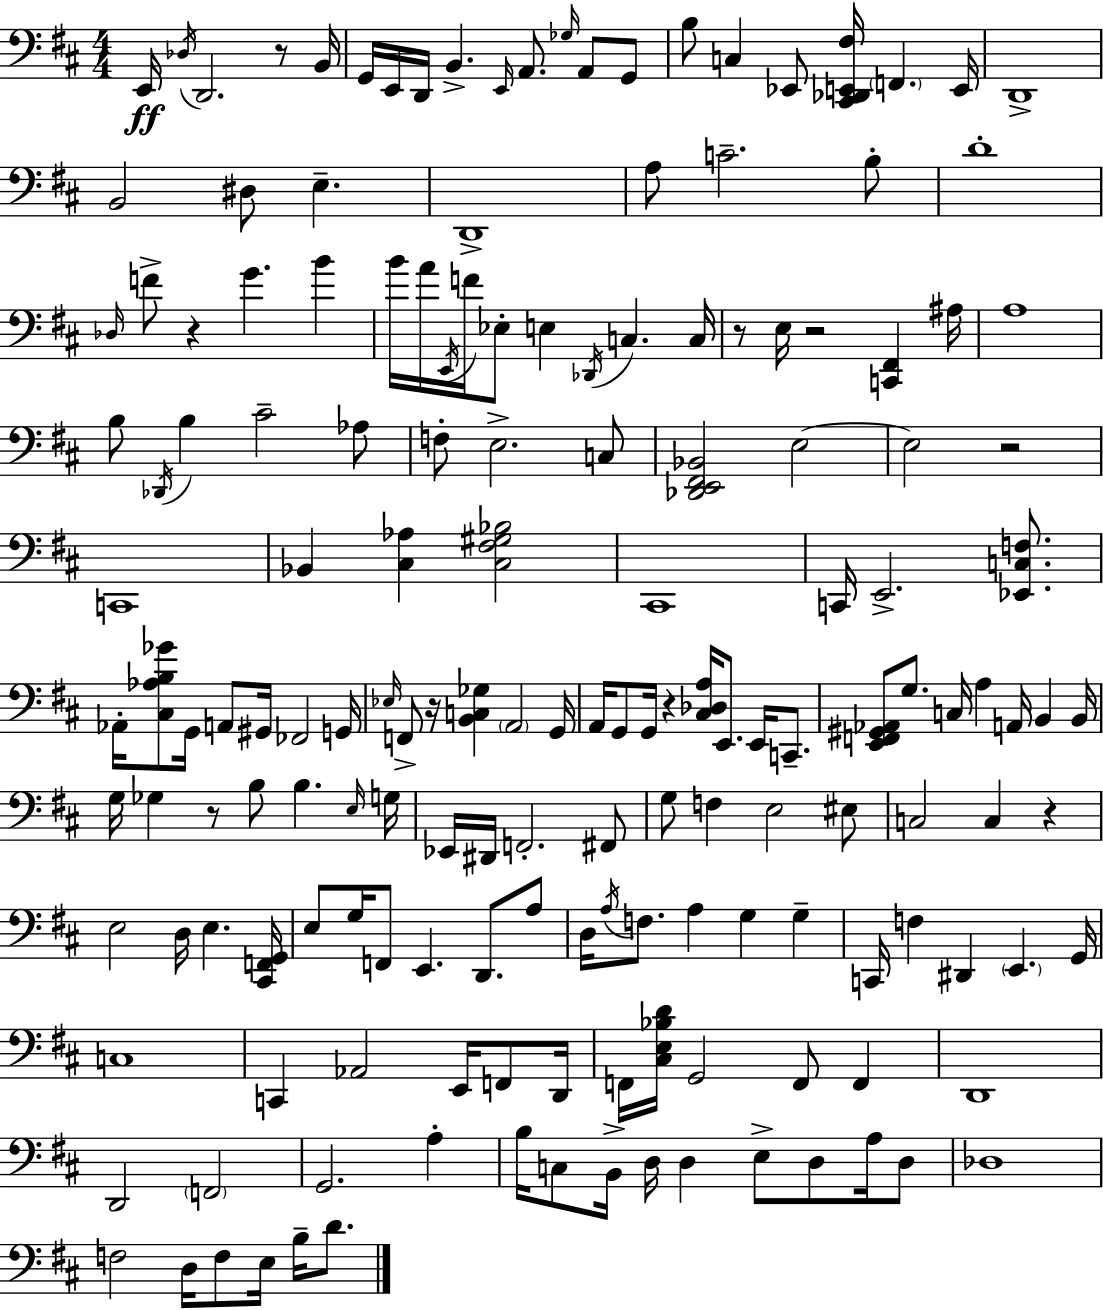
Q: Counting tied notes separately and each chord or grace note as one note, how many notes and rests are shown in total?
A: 168